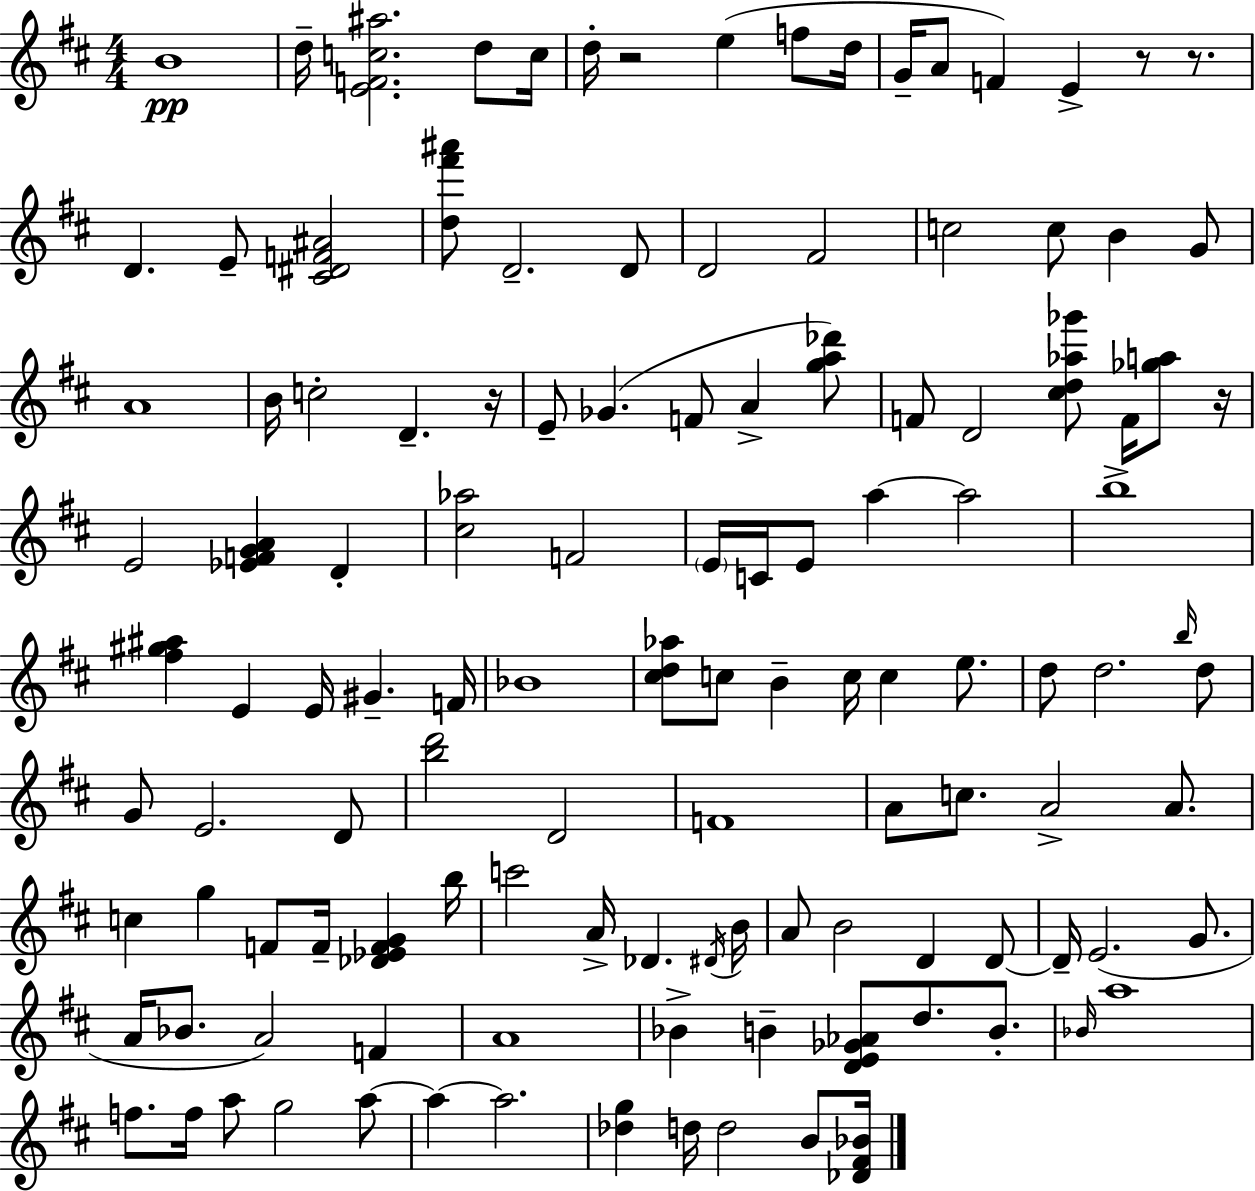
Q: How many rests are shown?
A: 5